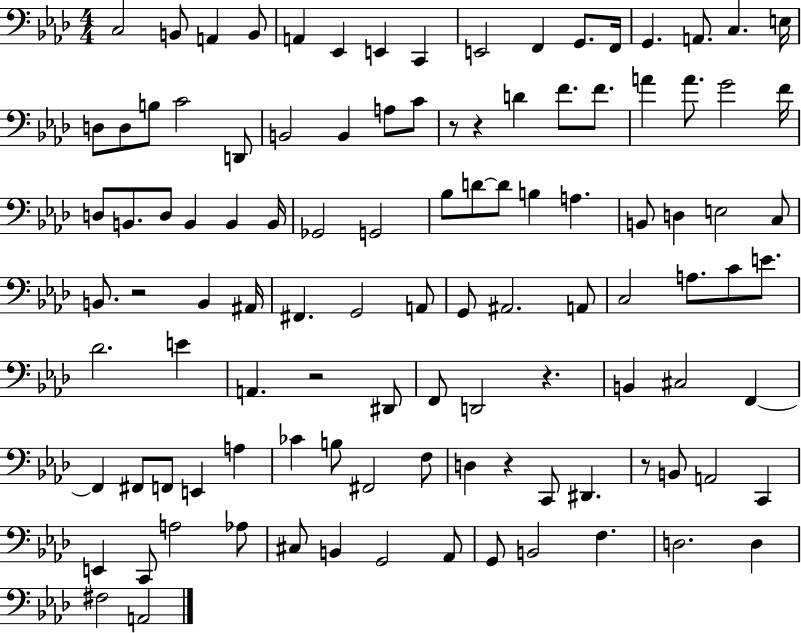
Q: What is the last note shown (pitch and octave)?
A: A2